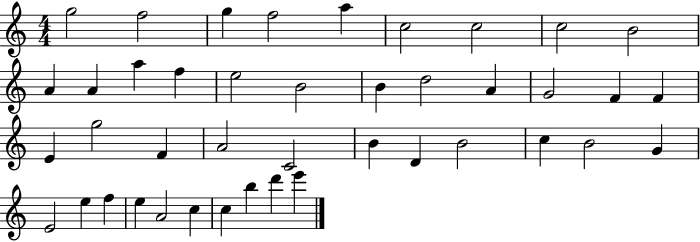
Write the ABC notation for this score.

X:1
T:
M:4/4
L:1/8
K:C
g4 f4 | g2 f4 a2 | c4 c4 | c4 B4 |
A2 A2 a2 f2 | e4 B4 | B2 d4 A2 | G4 F2 F2 |
E2 g4 F2 | A4 C4 | B2 D2 B4 | c2 B4 G2 |
E4 e2 f2 | e2 A4 c2 | c2 b2 d'2 e'2 |]